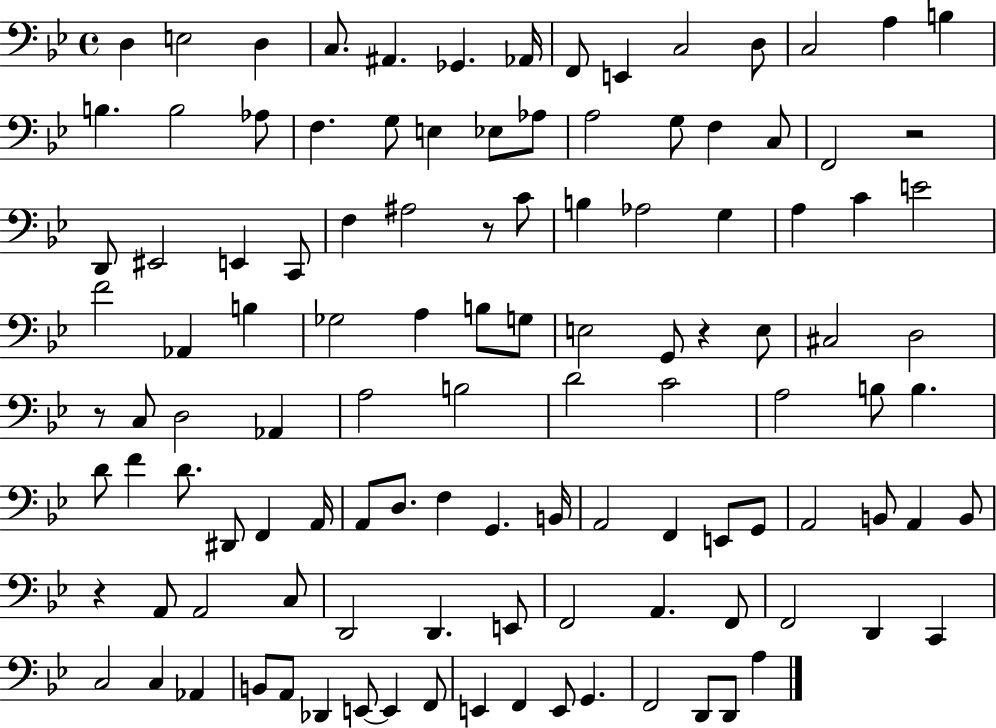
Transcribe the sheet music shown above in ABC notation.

X:1
T:
M:C
L:1/8
K:Bb clef=bass
D,2 =E,4 D,2 | C,3/2 ^A,,3 _G,,3 _A,,/2 | F,, =E,,2 C,4 D, | C,4 A,2 =B,2 |
=B,3 =B,4 _A, | F,3 G, =E,2 _E, _A, | A,4 G, F,2 C, | F,,4 z4 |
D,, ^E,,4 =E,,2 C,, | F,2 ^A,4 z C | =B,2 _A,4 G,2 | A,2 C2 =E4 |
F4 _A,,2 =B,2 | _G,4 A,2 =B, =G, | =E,4 G,, z2 =E, | ^C,4 D,4 |
z C, D,4 _A,,2 | A,4 =B,4 | D4 C4 | A,4 =B, =B,3 |
D F2 D3/2 ^D,, F,,2 A,,/2 | A,, D,3/2 F,2 G,,3 =B,,/2 | A,,4 F,,2 =E,, G,, | A,,4 =B,, A,,2 =B,, |
z2 A,, A,,4 C, | D,,4 D,,3 =E,, | F,,4 A,,3 F,, | F,,4 D,,2 C,,2 |
C,4 C,2 _A,,2 | =B,, A,, _D,,2 =E,,- =E,,2 F,, | =E,,2 F,,2 =E,, G,,3 | F,,4 D,, D,, A,2 |]